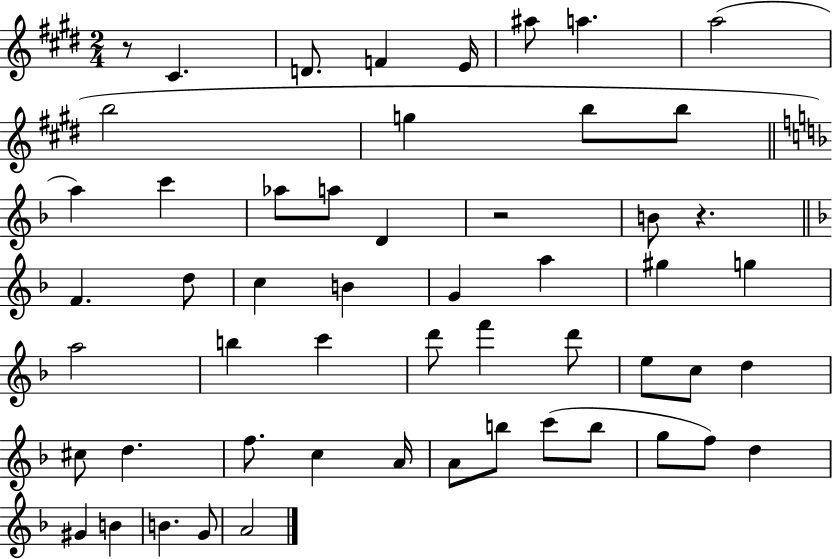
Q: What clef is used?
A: treble